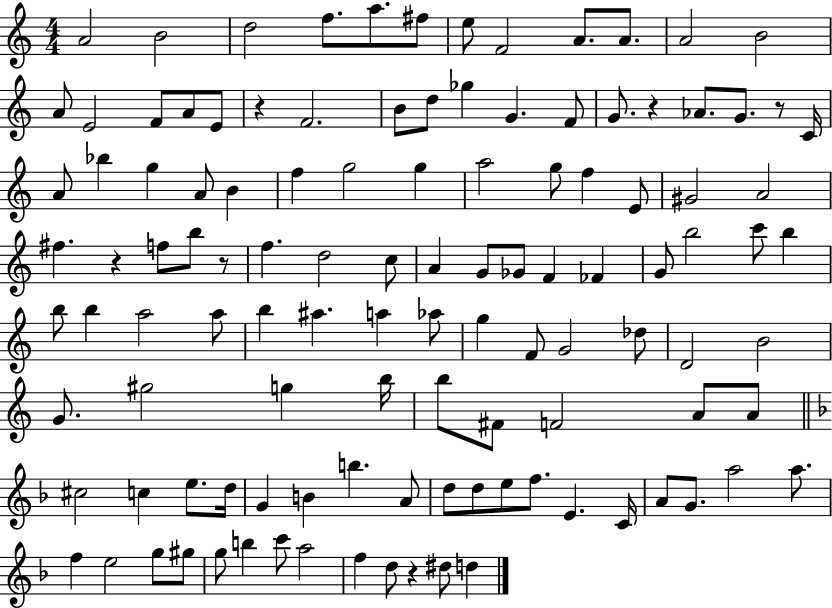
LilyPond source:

{
  \clef treble
  \numericTimeSignature
  \time 4/4
  \key c \major
  a'2 b'2 | d''2 f''8. a''8. fis''8 | e''8 f'2 a'8. a'8. | a'2 b'2 | \break a'8 e'2 f'8 a'8 e'8 | r4 f'2. | b'8 d''8 ges''4 g'4. f'8 | g'8. r4 aes'8. g'8. r8 c'16 | \break a'8 bes''4 g''4 a'8 b'4 | f''4 g''2 g''4 | a''2 g''8 f''4 e'8 | gis'2 a'2 | \break fis''4. r4 f''8 b''8 r8 | f''4. d''2 c''8 | a'4 g'8 ges'8 f'4 fes'4 | g'8 b''2 c'''8 b''4 | \break b''8 b''4 a''2 a''8 | b''4 ais''4. a''4 aes''8 | g''4 f'8 g'2 des''8 | d'2 b'2 | \break g'8. gis''2 g''4 b''16 | b''8 fis'8 f'2 a'8 a'8 | \bar "||" \break \key f \major cis''2 c''4 e''8. d''16 | g'4 b'4 b''4. a'8 | d''8 d''8 e''8 f''8. e'4. c'16 | a'8 g'8. a''2 a''8. | \break f''4 e''2 g''8 gis''8 | g''8 b''4 c'''8 a''2 | f''4 d''8 r4 dis''8 d''4 | \bar "|."
}